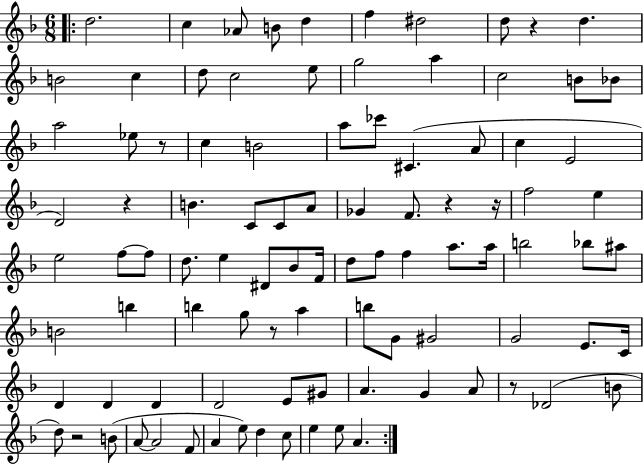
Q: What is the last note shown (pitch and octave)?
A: A4